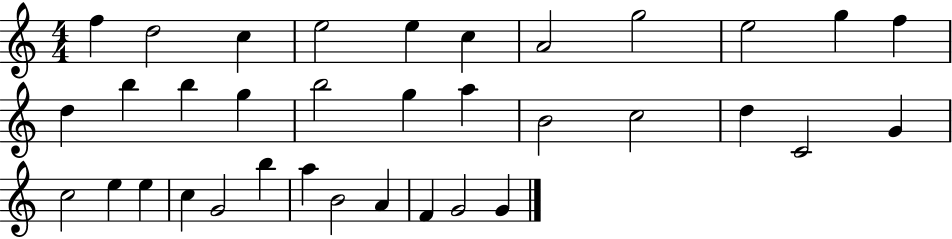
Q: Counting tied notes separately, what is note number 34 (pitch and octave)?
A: G4